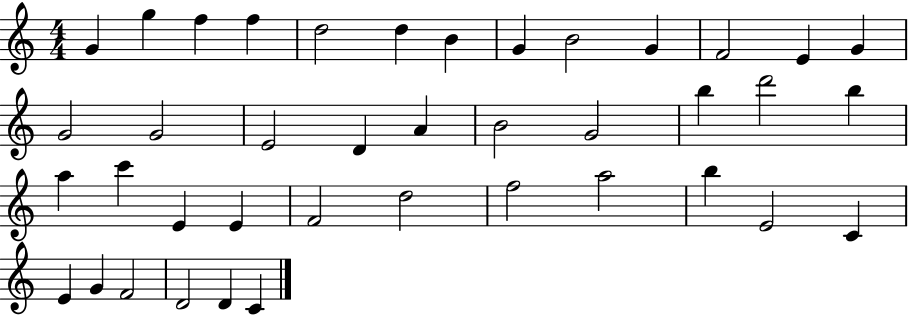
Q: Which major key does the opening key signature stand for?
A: C major